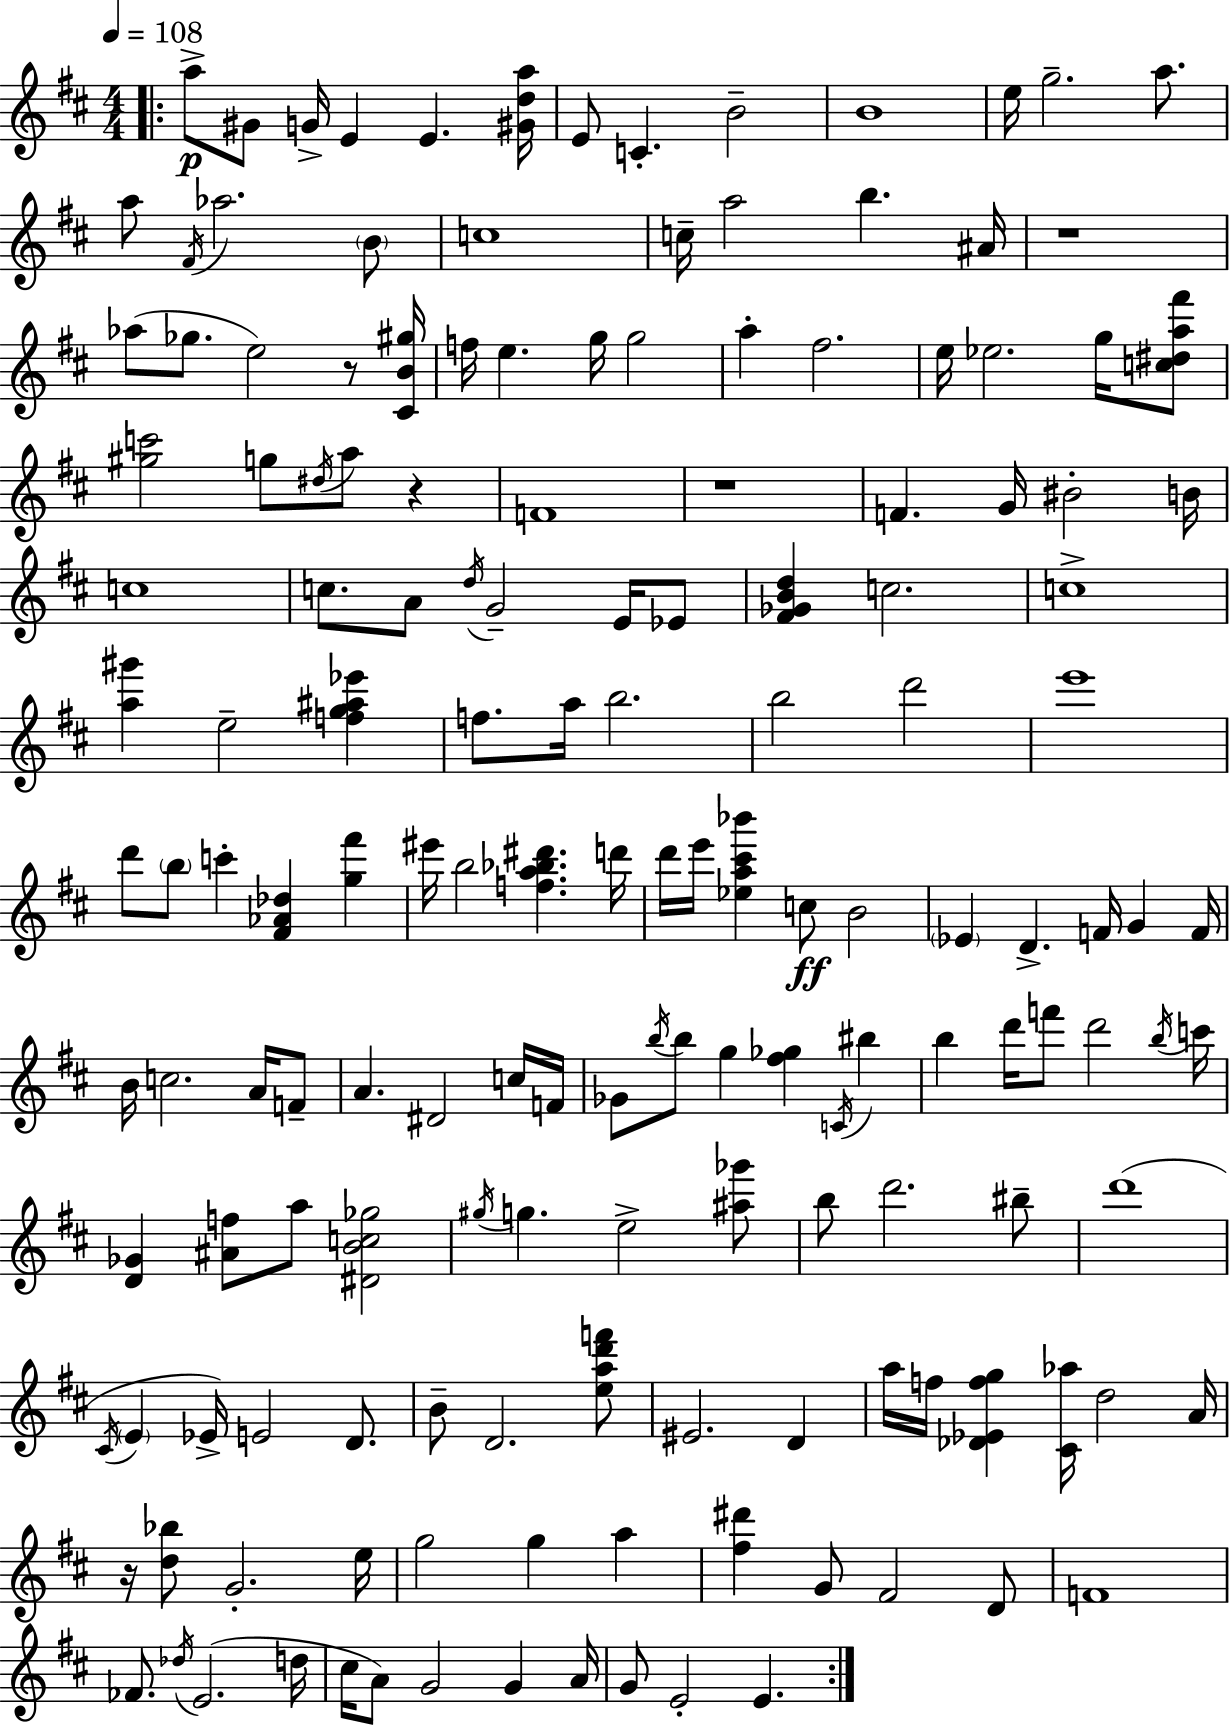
X:1
T:
M:4/4
L:1/8
Q:1/4=108
K:D
|: !p!!accent!a ^G !accent!=G/2 E2 E3 [^Gda]/2 | E .=C3 !tenuto!B4 | B8 | e/2 !tenuto!g6 a3/2 |
a {/F/2} _a6 B | =c8 | !tenuto!=c/2 a4 b3 ^A/2 | z8 |
(_a _g3/2 e4) z [CB^g]/2 | =f/2 e3 g/2 g4 | .a2 f6 | e/2 _e6 g/2 [=c^daf'] |
[^g=c']4 =g {/^d/2} a z2 | =F8 | z8 | =F3 G/2 .^B4 =B/2 |
=c8 | =c3/2 A {/d/2} !tenuto!G4 E/2 _E | [F_GBd]2 =c6 | !accent!=c8 |
[a^g']2 !tenuto!e4 [=f=g^a_e']2 | =f3/2 a/2 b6 | b4 d'4 | e'8 |
d' b .=c'2 [F_A_d]2 [gf']2 | ^e'/2 b4 [=fa_b^d']3 =d'/2 | d'/2 e'/2 [_eac'_b']2 !ff!=c =B4 | _E2 !accent!D3 =F/2 G2 =F/2 |
B/2 =c6 A/2 !tenuto!=F | A3 ^D4 =c/2 =F/2 | _G {/b/2} b =g2 [f_g]2 {/=C/2} ^b2 | b2 d'/2 =f' d'4 {/b/2} =c'/2 |
[D_G]2 [^A=f] =a [^DB=c_g]4 | {/^g/2} =g3 !accent!e4 [^a_g'] | b d'6 !tenuto!^b | (d'8 |
{/C/2} E2 !accent!_E/2) =E4 D3/2 | !tenuto!B D6 [ead'=f'] | ^E6 D2 | a/2 =f/2 [_D_E=fg]2 [C_a]/2 =d4 =A/2 |
z/2 [d_b] .G6 e/2 | g4 g2 a2 | [f^d']2 G F4 =D | =F8 |
_F3/2 {/_d/2} (E6 =d/2 | c/2 A) G4 G2 A/2 | G .E4 E3 :|